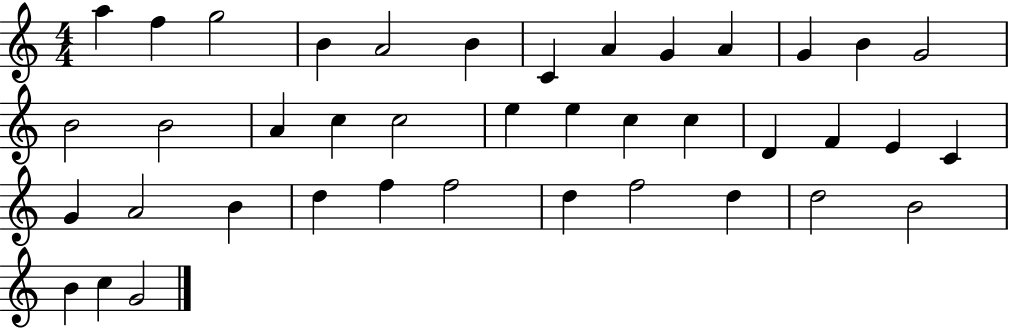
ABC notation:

X:1
T:
M:4/4
L:1/8
K:C
a2 f2 g4 | B2 A4 B2 | C2 A2 G2 A2 | G2 B2 G4 |
B4 B4 | A2 c2 c4 | e2 e2 c2 c2 | D2 F2 E2 C2 |
G2 A4 B2 | d2 f2 f4 | d2 f4 d2 | d4 B4 |
B2 c2 G4 |]